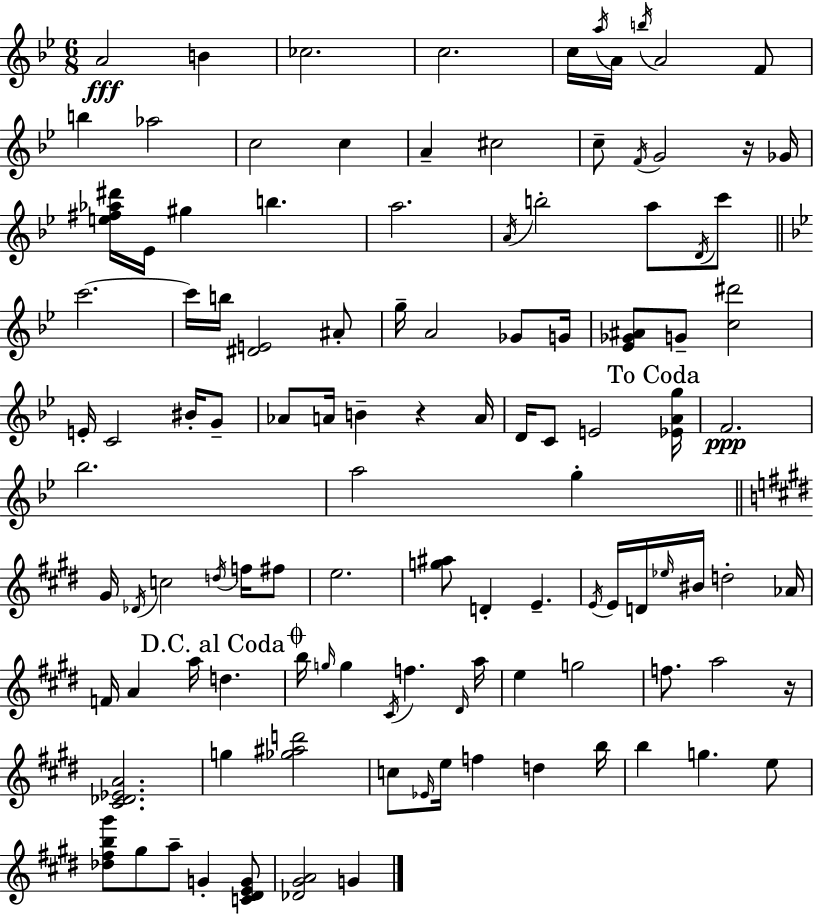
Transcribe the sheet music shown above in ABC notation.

X:1
T:
M:6/8
L:1/8
K:Gm
!fff!A4 =B2 | _c6 | c6 | c/2 {/a/2} A/2 {/=b/2} A4 F |
=b2 _a4 | c4 c2 | !tenuto!A2 ^c4 | !tenuto!c {/F/2} G4 z/2 _G/2 |
[=e^f_a^d']/2 _E/2 ^g2 =b3 | a6 | {/A/2} .=b4 a {/D/2} c' ||
K:Bb
c'6- | c'/2 =b/2 [^D=E]4 .^A | !tenuto!g/2 A4 _G =G/2 | [E_G^A] !tenuto!=G [c^d']4 |
.=E/2 C4 .^B/2 !tenuto!G | _A =A/2 !tenuto!=B2 z2 =A/2 | D/2 C =E4 [_EAg]/2 "^To Coda"| !ppp!F6 |
b6 | a4 .g2 ||
K:E
G/2 {/_D/2} =c4 {/=d/2} =f/2 ^f | e6 | [=g^a] .=D2 !tenuto!E3 | {/E/2} E/2 =D/2 {_e/2} ^B/2 .=d4 _A/2 |
=F/2 A2 a/2 =d3 "^D.C. al Coda"| !coda!b/2 {=g/2} =g2 {/C/2} =f3 {D/2} a/2 | e2 =g4 | =f3/2 a4 z/2 |
[C_D_EA]6 | =g2 [_g^a=d']4 | =c {_E/2} =e/2 =f2 =d2 b/2 | b2 =g3 e |
[_dfbg'] g !tenuto!a .=G2 [=C^DE=G] | [_DGA]4 =G2 |]